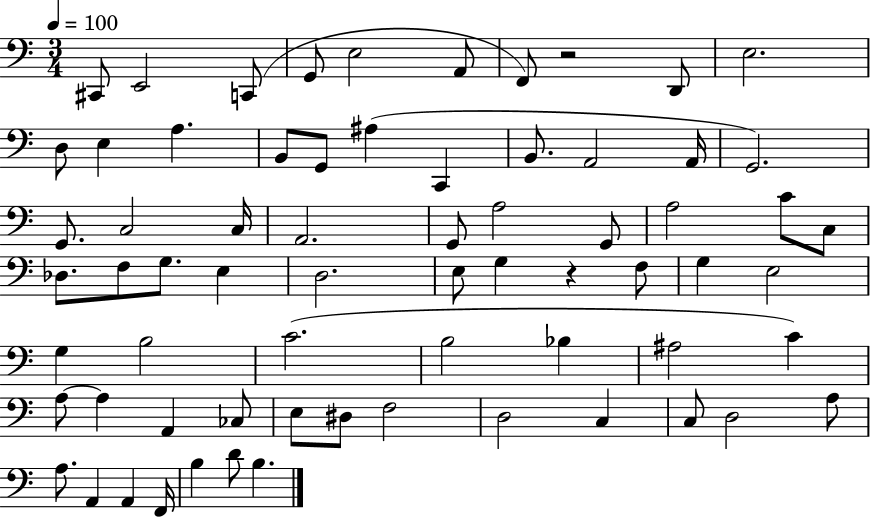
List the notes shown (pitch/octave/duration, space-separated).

C#2/e E2/h C2/e G2/e E3/h A2/e F2/e R/h D2/e E3/h. D3/e E3/q A3/q. B2/e G2/e A#3/q C2/q B2/e. A2/h A2/s G2/h. G2/e. C3/h C3/s A2/h. G2/e A3/h G2/e A3/h C4/e C3/e Db3/e. F3/e G3/e. E3/q D3/h. E3/e G3/q R/q F3/e G3/q E3/h G3/q B3/h C4/h. B3/h Bb3/q A#3/h C4/q A3/e A3/q A2/q Cb3/e E3/e D#3/e F3/h D3/h C3/q C3/e D3/h A3/e A3/e. A2/q A2/q F2/s B3/q D4/e B3/q.